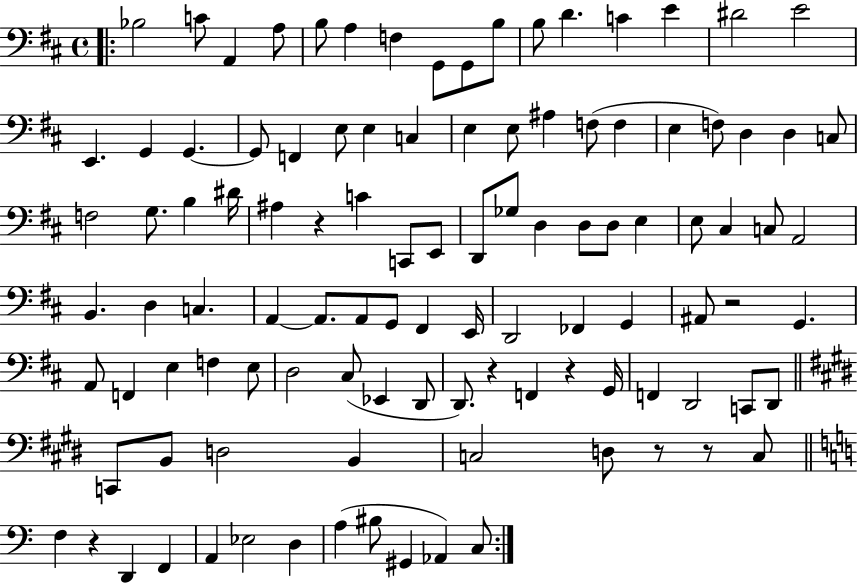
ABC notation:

X:1
T:
M:C
L:1/8
K:D clef=bass
|: _B,4 =C A,,2 A, | B, A,2 =F,2 G,, G,, B, | B, D3 =C2 E2 | ^D4 E4 |
E,,3 G,,2 G,,3- | G,, =F,,2 E, E,2 =C,2 | E,2 E, ^A,2 (=F, =F,2 | E,2 =F,) D,2 D,2 =C, |
=F,4 G,3/2 B,2 ^D/2 | ^A,2 z2 =C2 =C,, E,, | D,, _G, D,2 D, D, E,2 | E, C,2 =C, A,,4 |
B,,3 D,2 =C,3 | A,,2- A,,3/2 A,, G,, F,,2 E,,/2 | D,,4 _F,,2 G,,2 | ^A,, z4 G,,3 |
A,, =F,,2 E,2 =F,2 E, | D,4 (C, _E,,2 D,, | D,,3/2) z2 =F,,2 z2 G,,/2 | =F,,2 D,,4 =C,, D,, ||
K:E clef=bass
=C,, B,, =D,4 B,,2 | =C,4 =D, z z =C, ||
K:C clef=bass
F,2 z2 D,,2 F,,2 | A,,2 _E,4 D,2 | (A,2 ^B, ^G,,2 _A,,2) C, :|